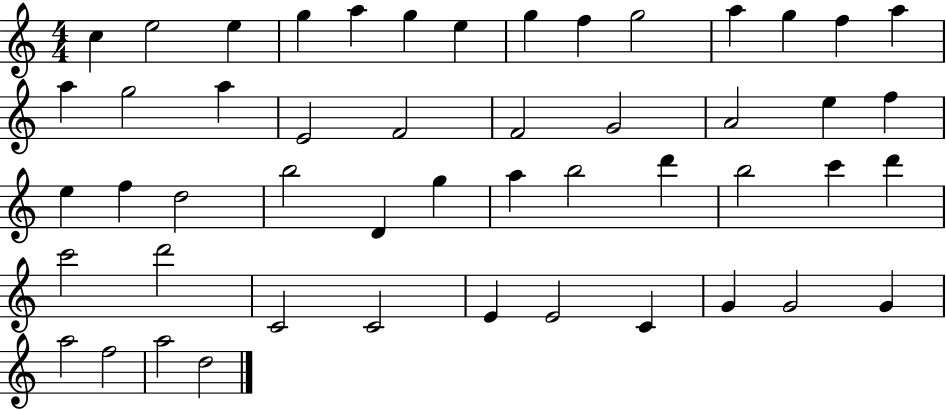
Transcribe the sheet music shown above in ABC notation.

X:1
T:
M:4/4
L:1/8
K:C
c2 e4 e2 | g2 a2 g2 e2 | g2 f2 g4 | a2 g2 f2 a2 |
a2 g4 a2 | E4 F4 | F4 G4 | A4 e2 f2 |
e2 f2 d4 | b4 D2 g2 | a2 b4 d'2 | b4 c'2 d'2 |
c'4 d'4 | C4 C4 | E2 E4 C2 | G2 G4 G2 |
a4 f4 | a4 d4 |]